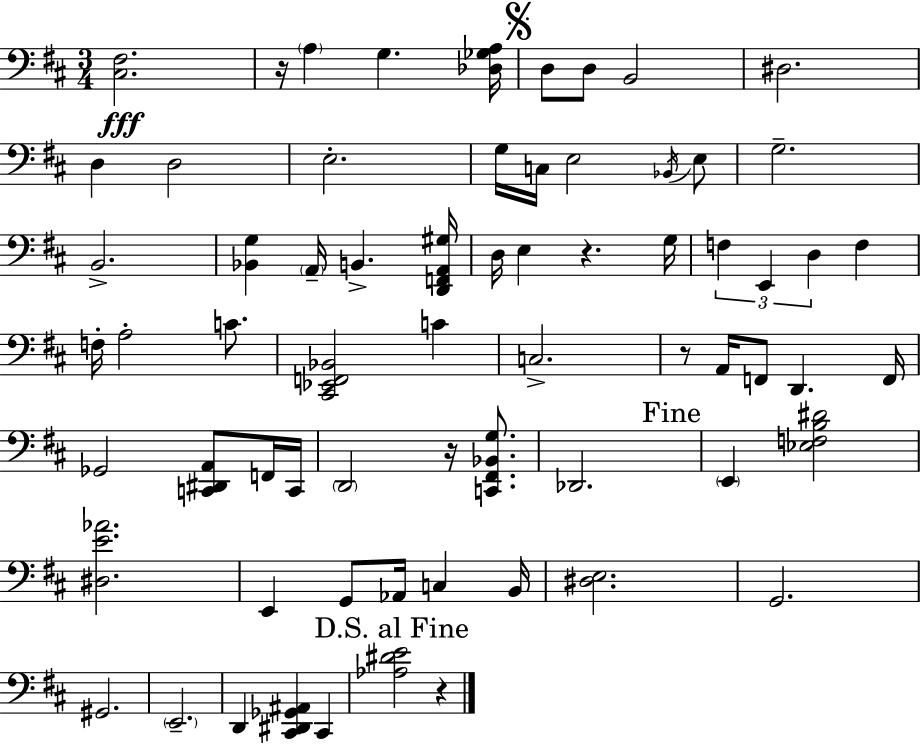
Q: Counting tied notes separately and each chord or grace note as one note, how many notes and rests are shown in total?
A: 67